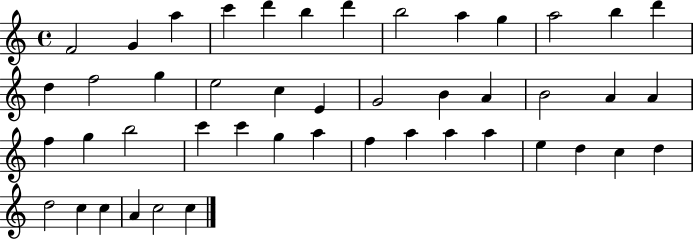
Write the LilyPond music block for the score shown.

{
  \clef treble
  \time 4/4
  \defaultTimeSignature
  \key c \major
  f'2 g'4 a''4 | c'''4 d'''4 b''4 d'''4 | b''2 a''4 g''4 | a''2 b''4 d'''4 | \break d''4 f''2 g''4 | e''2 c''4 e'4 | g'2 b'4 a'4 | b'2 a'4 a'4 | \break f''4 g''4 b''2 | c'''4 c'''4 g''4 a''4 | f''4 a''4 a''4 a''4 | e''4 d''4 c''4 d''4 | \break d''2 c''4 c''4 | a'4 c''2 c''4 | \bar "|."
}